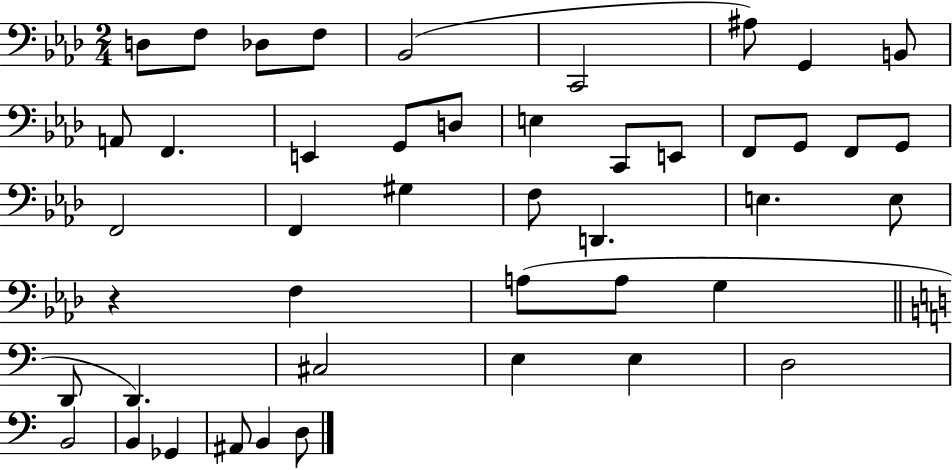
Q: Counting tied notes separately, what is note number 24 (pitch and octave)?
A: G#3